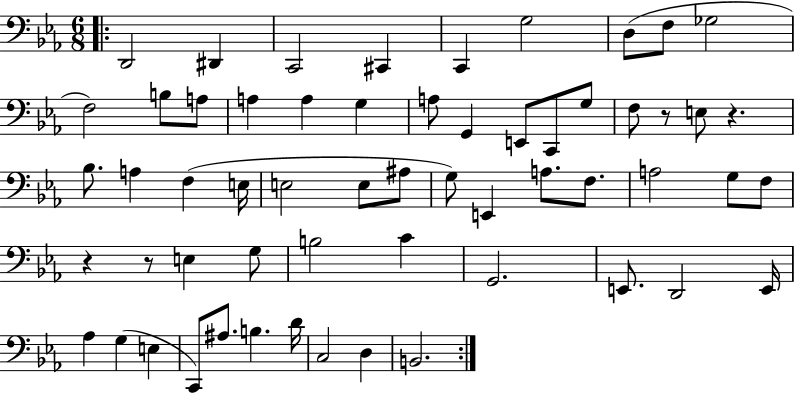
D2/h D#2/q C2/h C#2/q C2/q G3/h D3/e F3/e Gb3/h F3/h B3/e A3/e A3/q A3/q G3/q A3/e G2/q E2/e C2/e G3/e F3/e R/e E3/e R/q. Bb3/e. A3/q F3/q E3/s E3/h E3/e A#3/e G3/e E2/q A3/e. F3/e. A3/h G3/e F3/e R/q R/e E3/q G3/e B3/h C4/q G2/h. E2/e. D2/h E2/s Ab3/q G3/q E3/q C2/e A#3/e. B3/q. D4/s C3/h D3/q B2/h.